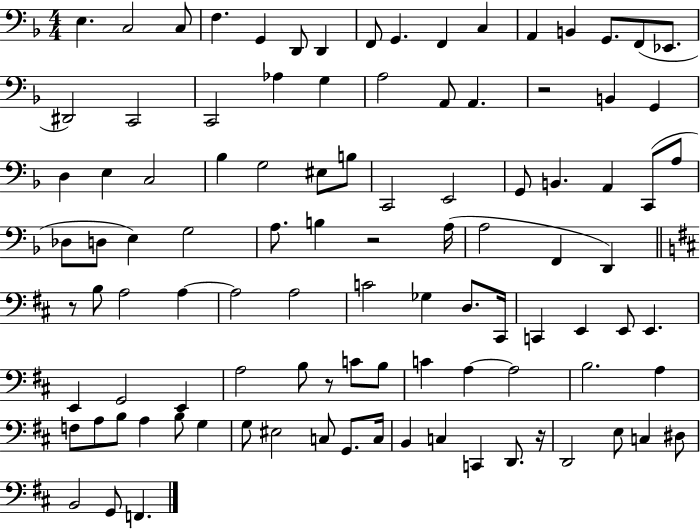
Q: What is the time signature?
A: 4/4